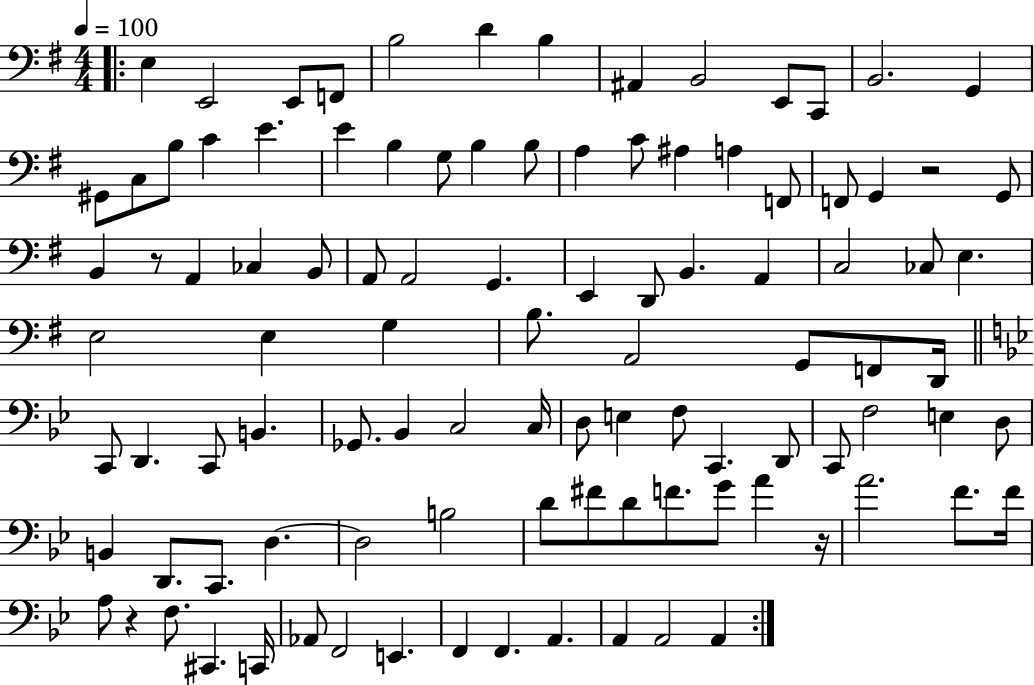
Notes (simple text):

E3/q E2/h E2/e F2/e B3/h D4/q B3/q A#2/q B2/h E2/e C2/e B2/h. G2/q G#2/e C3/e B3/e C4/q E4/q. E4/q B3/q G3/e B3/q B3/e A3/q C4/e A#3/q A3/q F2/e F2/e G2/q R/h G2/e B2/q R/e A2/q Cb3/q B2/e A2/e A2/h G2/q. E2/q D2/e B2/q. A2/q C3/h Cb3/e E3/q. E3/h E3/q G3/q B3/e. A2/h G2/e F2/e D2/s C2/e D2/q. C2/e B2/q. Gb2/e. Bb2/q C3/h C3/s D3/e E3/q F3/e C2/q. D2/e C2/e F3/h E3/q D3/e B2/q D2/e. C2/e. D3/q. D3/h B3/h D4/e F#4/e D4/e F4/e. G4/e A4/q R/s A4/h. F4/e. F4/s A3/e R/q F3/e. C#2/q. C2/s Ab2/e F2/h E2/q. F2/q F2/q. A2/q. A2/q A2/h A2/q